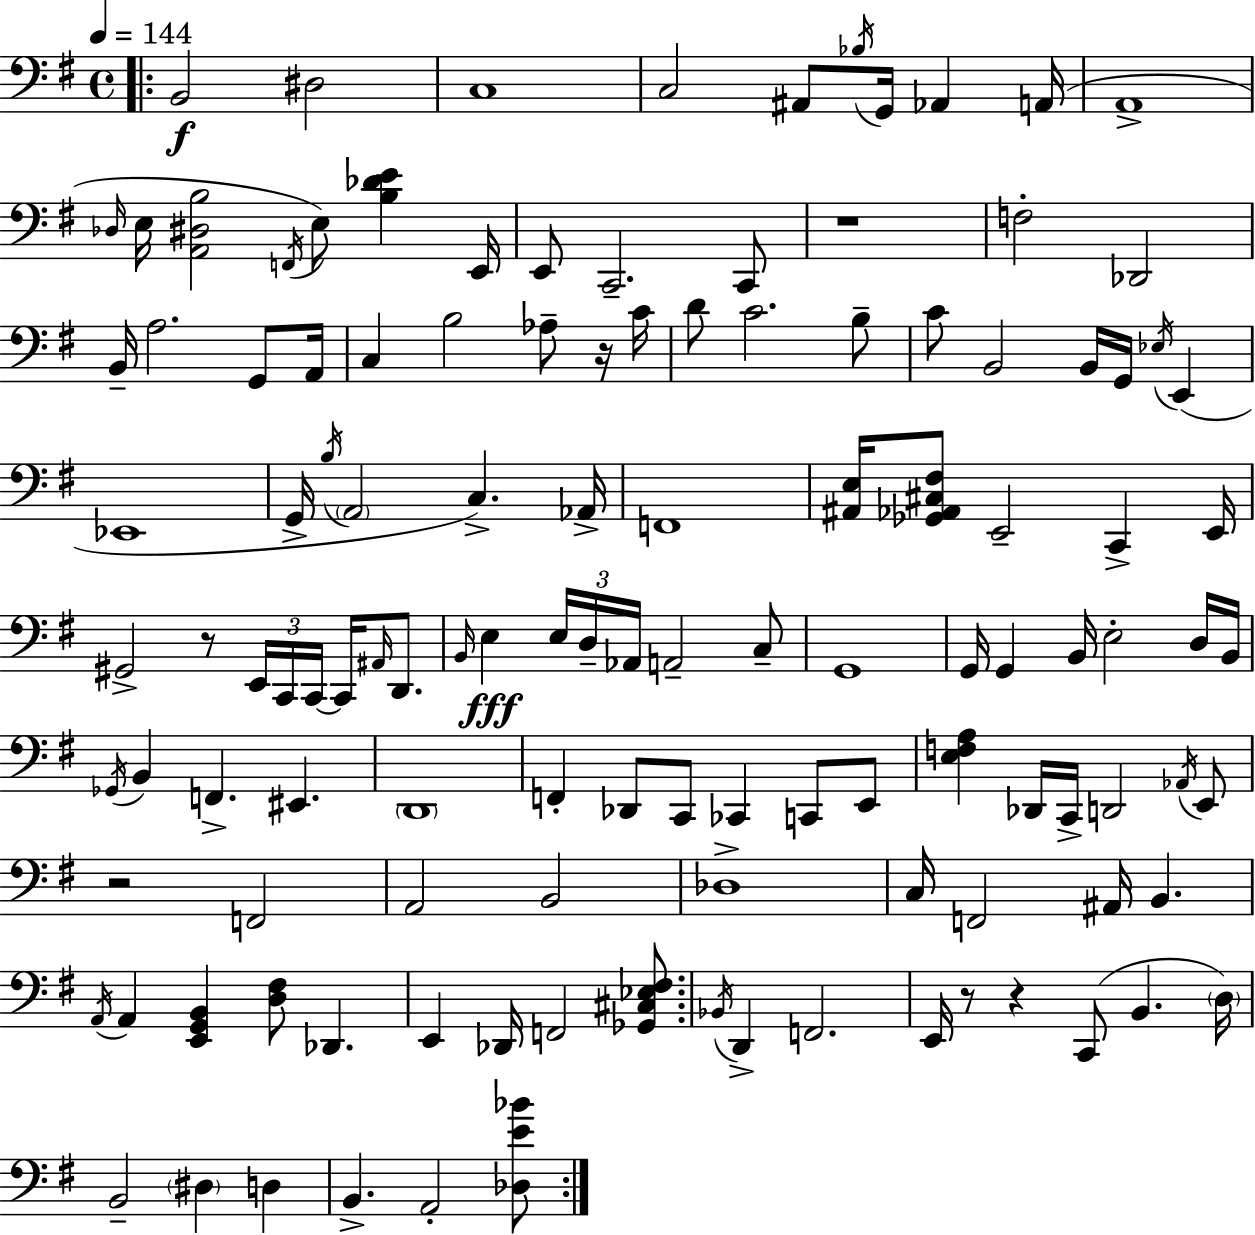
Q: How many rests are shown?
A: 6